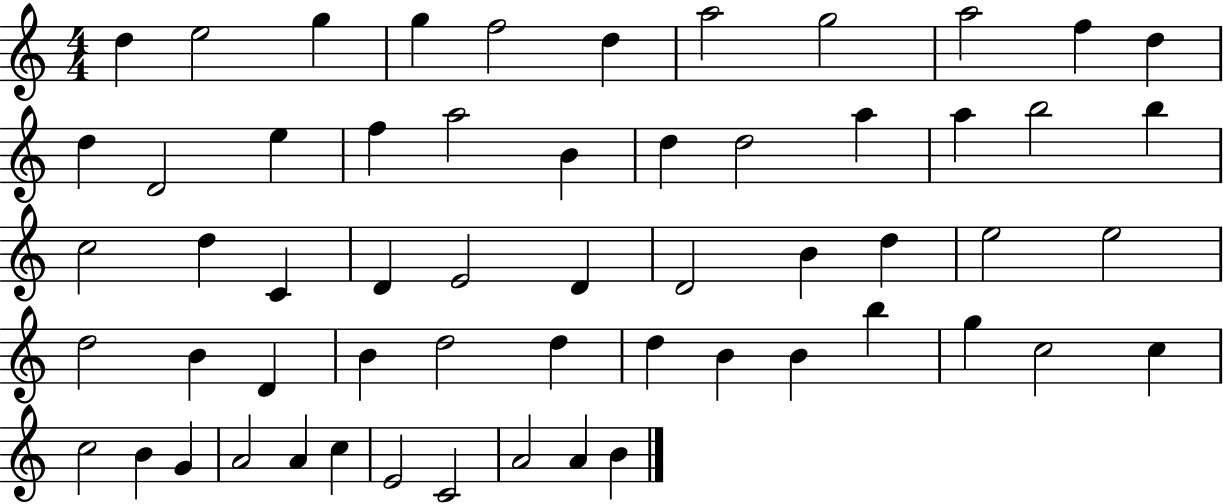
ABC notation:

X:1
T:
M:4/4
L:1/8
K:C
d2 e4 g2 | g2 f4 d2 | a4 g4 | a4 f2 d2 |
d2 D4 e2 | f2 a4 B2 | d2 d4 a2 | a2 b4 b2 |
c4 d2 C2 | D2 E4 D2 | D4 B2 d2 | e4 e4 |
d4 B2 D2 | B2 d4 d2 | d2 B2 B2 b2 | g2 c4 c2 |
c4 B2 G2 | A4 A2 c2 | E4 C4 | A4 A2 B2 |]